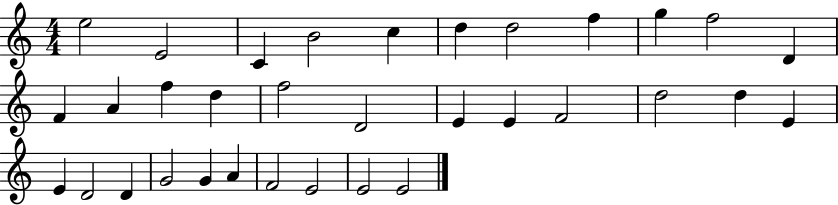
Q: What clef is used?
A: treble